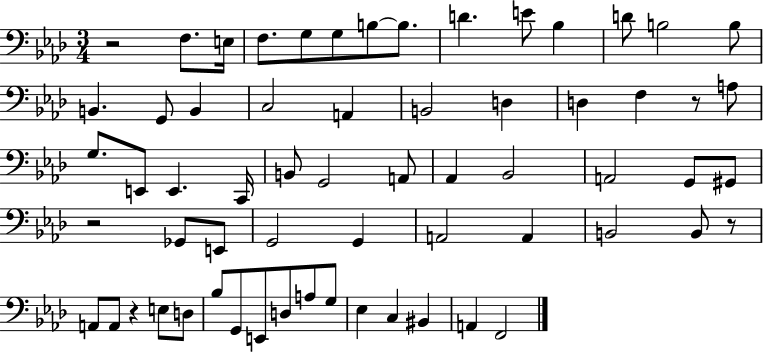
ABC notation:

X:1
T:
M:3/4
L:1/8
K:Ab clef=bass
z4 F,3/2 =E,/2 | F,3/2 G, G, =B,- =B,3/2 | =D3 =E B,2 | =D =B,4 =B, |
=B,,3 G,, =B,,2 | C,4 =A,,2 | =B,,4 =D,2 | =D,2 F,2 z =A, |
G,3/2 =E,, =E,,3 C,,/2 | =B,, G,,4 =A,, | A,,2 B,,4 | =A,,4 G,, ^G,, |
z4 _G,, =E,, | G,,4 G,,2 | =A,,4 =A,,2 | =B,,4 =B,, z |
=A,, =A,, z2 =E, =D, | B, G,, =E,, =D, =A, G, | E,2 C,2 ^B,,2 | =A,,2 F,,4 |]